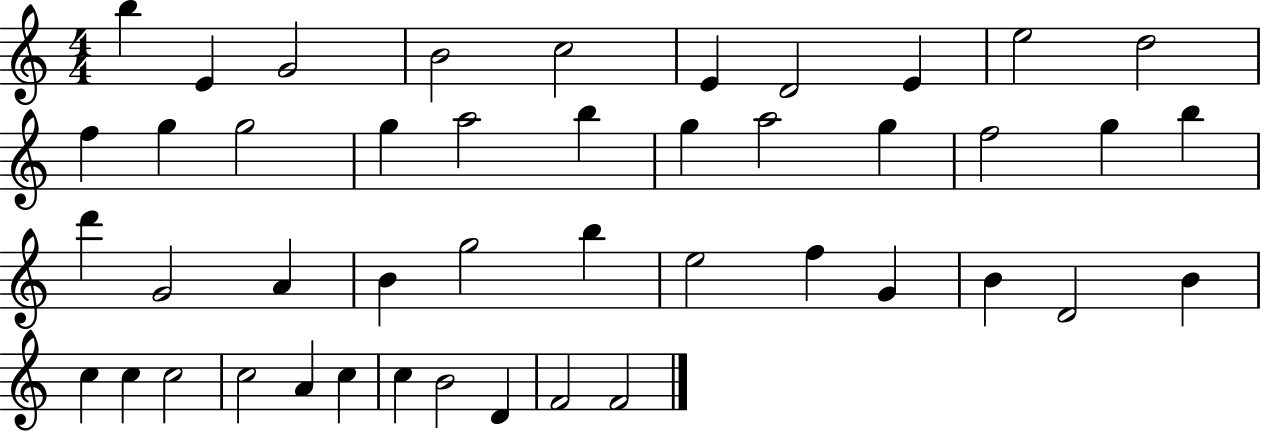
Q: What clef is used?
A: treble